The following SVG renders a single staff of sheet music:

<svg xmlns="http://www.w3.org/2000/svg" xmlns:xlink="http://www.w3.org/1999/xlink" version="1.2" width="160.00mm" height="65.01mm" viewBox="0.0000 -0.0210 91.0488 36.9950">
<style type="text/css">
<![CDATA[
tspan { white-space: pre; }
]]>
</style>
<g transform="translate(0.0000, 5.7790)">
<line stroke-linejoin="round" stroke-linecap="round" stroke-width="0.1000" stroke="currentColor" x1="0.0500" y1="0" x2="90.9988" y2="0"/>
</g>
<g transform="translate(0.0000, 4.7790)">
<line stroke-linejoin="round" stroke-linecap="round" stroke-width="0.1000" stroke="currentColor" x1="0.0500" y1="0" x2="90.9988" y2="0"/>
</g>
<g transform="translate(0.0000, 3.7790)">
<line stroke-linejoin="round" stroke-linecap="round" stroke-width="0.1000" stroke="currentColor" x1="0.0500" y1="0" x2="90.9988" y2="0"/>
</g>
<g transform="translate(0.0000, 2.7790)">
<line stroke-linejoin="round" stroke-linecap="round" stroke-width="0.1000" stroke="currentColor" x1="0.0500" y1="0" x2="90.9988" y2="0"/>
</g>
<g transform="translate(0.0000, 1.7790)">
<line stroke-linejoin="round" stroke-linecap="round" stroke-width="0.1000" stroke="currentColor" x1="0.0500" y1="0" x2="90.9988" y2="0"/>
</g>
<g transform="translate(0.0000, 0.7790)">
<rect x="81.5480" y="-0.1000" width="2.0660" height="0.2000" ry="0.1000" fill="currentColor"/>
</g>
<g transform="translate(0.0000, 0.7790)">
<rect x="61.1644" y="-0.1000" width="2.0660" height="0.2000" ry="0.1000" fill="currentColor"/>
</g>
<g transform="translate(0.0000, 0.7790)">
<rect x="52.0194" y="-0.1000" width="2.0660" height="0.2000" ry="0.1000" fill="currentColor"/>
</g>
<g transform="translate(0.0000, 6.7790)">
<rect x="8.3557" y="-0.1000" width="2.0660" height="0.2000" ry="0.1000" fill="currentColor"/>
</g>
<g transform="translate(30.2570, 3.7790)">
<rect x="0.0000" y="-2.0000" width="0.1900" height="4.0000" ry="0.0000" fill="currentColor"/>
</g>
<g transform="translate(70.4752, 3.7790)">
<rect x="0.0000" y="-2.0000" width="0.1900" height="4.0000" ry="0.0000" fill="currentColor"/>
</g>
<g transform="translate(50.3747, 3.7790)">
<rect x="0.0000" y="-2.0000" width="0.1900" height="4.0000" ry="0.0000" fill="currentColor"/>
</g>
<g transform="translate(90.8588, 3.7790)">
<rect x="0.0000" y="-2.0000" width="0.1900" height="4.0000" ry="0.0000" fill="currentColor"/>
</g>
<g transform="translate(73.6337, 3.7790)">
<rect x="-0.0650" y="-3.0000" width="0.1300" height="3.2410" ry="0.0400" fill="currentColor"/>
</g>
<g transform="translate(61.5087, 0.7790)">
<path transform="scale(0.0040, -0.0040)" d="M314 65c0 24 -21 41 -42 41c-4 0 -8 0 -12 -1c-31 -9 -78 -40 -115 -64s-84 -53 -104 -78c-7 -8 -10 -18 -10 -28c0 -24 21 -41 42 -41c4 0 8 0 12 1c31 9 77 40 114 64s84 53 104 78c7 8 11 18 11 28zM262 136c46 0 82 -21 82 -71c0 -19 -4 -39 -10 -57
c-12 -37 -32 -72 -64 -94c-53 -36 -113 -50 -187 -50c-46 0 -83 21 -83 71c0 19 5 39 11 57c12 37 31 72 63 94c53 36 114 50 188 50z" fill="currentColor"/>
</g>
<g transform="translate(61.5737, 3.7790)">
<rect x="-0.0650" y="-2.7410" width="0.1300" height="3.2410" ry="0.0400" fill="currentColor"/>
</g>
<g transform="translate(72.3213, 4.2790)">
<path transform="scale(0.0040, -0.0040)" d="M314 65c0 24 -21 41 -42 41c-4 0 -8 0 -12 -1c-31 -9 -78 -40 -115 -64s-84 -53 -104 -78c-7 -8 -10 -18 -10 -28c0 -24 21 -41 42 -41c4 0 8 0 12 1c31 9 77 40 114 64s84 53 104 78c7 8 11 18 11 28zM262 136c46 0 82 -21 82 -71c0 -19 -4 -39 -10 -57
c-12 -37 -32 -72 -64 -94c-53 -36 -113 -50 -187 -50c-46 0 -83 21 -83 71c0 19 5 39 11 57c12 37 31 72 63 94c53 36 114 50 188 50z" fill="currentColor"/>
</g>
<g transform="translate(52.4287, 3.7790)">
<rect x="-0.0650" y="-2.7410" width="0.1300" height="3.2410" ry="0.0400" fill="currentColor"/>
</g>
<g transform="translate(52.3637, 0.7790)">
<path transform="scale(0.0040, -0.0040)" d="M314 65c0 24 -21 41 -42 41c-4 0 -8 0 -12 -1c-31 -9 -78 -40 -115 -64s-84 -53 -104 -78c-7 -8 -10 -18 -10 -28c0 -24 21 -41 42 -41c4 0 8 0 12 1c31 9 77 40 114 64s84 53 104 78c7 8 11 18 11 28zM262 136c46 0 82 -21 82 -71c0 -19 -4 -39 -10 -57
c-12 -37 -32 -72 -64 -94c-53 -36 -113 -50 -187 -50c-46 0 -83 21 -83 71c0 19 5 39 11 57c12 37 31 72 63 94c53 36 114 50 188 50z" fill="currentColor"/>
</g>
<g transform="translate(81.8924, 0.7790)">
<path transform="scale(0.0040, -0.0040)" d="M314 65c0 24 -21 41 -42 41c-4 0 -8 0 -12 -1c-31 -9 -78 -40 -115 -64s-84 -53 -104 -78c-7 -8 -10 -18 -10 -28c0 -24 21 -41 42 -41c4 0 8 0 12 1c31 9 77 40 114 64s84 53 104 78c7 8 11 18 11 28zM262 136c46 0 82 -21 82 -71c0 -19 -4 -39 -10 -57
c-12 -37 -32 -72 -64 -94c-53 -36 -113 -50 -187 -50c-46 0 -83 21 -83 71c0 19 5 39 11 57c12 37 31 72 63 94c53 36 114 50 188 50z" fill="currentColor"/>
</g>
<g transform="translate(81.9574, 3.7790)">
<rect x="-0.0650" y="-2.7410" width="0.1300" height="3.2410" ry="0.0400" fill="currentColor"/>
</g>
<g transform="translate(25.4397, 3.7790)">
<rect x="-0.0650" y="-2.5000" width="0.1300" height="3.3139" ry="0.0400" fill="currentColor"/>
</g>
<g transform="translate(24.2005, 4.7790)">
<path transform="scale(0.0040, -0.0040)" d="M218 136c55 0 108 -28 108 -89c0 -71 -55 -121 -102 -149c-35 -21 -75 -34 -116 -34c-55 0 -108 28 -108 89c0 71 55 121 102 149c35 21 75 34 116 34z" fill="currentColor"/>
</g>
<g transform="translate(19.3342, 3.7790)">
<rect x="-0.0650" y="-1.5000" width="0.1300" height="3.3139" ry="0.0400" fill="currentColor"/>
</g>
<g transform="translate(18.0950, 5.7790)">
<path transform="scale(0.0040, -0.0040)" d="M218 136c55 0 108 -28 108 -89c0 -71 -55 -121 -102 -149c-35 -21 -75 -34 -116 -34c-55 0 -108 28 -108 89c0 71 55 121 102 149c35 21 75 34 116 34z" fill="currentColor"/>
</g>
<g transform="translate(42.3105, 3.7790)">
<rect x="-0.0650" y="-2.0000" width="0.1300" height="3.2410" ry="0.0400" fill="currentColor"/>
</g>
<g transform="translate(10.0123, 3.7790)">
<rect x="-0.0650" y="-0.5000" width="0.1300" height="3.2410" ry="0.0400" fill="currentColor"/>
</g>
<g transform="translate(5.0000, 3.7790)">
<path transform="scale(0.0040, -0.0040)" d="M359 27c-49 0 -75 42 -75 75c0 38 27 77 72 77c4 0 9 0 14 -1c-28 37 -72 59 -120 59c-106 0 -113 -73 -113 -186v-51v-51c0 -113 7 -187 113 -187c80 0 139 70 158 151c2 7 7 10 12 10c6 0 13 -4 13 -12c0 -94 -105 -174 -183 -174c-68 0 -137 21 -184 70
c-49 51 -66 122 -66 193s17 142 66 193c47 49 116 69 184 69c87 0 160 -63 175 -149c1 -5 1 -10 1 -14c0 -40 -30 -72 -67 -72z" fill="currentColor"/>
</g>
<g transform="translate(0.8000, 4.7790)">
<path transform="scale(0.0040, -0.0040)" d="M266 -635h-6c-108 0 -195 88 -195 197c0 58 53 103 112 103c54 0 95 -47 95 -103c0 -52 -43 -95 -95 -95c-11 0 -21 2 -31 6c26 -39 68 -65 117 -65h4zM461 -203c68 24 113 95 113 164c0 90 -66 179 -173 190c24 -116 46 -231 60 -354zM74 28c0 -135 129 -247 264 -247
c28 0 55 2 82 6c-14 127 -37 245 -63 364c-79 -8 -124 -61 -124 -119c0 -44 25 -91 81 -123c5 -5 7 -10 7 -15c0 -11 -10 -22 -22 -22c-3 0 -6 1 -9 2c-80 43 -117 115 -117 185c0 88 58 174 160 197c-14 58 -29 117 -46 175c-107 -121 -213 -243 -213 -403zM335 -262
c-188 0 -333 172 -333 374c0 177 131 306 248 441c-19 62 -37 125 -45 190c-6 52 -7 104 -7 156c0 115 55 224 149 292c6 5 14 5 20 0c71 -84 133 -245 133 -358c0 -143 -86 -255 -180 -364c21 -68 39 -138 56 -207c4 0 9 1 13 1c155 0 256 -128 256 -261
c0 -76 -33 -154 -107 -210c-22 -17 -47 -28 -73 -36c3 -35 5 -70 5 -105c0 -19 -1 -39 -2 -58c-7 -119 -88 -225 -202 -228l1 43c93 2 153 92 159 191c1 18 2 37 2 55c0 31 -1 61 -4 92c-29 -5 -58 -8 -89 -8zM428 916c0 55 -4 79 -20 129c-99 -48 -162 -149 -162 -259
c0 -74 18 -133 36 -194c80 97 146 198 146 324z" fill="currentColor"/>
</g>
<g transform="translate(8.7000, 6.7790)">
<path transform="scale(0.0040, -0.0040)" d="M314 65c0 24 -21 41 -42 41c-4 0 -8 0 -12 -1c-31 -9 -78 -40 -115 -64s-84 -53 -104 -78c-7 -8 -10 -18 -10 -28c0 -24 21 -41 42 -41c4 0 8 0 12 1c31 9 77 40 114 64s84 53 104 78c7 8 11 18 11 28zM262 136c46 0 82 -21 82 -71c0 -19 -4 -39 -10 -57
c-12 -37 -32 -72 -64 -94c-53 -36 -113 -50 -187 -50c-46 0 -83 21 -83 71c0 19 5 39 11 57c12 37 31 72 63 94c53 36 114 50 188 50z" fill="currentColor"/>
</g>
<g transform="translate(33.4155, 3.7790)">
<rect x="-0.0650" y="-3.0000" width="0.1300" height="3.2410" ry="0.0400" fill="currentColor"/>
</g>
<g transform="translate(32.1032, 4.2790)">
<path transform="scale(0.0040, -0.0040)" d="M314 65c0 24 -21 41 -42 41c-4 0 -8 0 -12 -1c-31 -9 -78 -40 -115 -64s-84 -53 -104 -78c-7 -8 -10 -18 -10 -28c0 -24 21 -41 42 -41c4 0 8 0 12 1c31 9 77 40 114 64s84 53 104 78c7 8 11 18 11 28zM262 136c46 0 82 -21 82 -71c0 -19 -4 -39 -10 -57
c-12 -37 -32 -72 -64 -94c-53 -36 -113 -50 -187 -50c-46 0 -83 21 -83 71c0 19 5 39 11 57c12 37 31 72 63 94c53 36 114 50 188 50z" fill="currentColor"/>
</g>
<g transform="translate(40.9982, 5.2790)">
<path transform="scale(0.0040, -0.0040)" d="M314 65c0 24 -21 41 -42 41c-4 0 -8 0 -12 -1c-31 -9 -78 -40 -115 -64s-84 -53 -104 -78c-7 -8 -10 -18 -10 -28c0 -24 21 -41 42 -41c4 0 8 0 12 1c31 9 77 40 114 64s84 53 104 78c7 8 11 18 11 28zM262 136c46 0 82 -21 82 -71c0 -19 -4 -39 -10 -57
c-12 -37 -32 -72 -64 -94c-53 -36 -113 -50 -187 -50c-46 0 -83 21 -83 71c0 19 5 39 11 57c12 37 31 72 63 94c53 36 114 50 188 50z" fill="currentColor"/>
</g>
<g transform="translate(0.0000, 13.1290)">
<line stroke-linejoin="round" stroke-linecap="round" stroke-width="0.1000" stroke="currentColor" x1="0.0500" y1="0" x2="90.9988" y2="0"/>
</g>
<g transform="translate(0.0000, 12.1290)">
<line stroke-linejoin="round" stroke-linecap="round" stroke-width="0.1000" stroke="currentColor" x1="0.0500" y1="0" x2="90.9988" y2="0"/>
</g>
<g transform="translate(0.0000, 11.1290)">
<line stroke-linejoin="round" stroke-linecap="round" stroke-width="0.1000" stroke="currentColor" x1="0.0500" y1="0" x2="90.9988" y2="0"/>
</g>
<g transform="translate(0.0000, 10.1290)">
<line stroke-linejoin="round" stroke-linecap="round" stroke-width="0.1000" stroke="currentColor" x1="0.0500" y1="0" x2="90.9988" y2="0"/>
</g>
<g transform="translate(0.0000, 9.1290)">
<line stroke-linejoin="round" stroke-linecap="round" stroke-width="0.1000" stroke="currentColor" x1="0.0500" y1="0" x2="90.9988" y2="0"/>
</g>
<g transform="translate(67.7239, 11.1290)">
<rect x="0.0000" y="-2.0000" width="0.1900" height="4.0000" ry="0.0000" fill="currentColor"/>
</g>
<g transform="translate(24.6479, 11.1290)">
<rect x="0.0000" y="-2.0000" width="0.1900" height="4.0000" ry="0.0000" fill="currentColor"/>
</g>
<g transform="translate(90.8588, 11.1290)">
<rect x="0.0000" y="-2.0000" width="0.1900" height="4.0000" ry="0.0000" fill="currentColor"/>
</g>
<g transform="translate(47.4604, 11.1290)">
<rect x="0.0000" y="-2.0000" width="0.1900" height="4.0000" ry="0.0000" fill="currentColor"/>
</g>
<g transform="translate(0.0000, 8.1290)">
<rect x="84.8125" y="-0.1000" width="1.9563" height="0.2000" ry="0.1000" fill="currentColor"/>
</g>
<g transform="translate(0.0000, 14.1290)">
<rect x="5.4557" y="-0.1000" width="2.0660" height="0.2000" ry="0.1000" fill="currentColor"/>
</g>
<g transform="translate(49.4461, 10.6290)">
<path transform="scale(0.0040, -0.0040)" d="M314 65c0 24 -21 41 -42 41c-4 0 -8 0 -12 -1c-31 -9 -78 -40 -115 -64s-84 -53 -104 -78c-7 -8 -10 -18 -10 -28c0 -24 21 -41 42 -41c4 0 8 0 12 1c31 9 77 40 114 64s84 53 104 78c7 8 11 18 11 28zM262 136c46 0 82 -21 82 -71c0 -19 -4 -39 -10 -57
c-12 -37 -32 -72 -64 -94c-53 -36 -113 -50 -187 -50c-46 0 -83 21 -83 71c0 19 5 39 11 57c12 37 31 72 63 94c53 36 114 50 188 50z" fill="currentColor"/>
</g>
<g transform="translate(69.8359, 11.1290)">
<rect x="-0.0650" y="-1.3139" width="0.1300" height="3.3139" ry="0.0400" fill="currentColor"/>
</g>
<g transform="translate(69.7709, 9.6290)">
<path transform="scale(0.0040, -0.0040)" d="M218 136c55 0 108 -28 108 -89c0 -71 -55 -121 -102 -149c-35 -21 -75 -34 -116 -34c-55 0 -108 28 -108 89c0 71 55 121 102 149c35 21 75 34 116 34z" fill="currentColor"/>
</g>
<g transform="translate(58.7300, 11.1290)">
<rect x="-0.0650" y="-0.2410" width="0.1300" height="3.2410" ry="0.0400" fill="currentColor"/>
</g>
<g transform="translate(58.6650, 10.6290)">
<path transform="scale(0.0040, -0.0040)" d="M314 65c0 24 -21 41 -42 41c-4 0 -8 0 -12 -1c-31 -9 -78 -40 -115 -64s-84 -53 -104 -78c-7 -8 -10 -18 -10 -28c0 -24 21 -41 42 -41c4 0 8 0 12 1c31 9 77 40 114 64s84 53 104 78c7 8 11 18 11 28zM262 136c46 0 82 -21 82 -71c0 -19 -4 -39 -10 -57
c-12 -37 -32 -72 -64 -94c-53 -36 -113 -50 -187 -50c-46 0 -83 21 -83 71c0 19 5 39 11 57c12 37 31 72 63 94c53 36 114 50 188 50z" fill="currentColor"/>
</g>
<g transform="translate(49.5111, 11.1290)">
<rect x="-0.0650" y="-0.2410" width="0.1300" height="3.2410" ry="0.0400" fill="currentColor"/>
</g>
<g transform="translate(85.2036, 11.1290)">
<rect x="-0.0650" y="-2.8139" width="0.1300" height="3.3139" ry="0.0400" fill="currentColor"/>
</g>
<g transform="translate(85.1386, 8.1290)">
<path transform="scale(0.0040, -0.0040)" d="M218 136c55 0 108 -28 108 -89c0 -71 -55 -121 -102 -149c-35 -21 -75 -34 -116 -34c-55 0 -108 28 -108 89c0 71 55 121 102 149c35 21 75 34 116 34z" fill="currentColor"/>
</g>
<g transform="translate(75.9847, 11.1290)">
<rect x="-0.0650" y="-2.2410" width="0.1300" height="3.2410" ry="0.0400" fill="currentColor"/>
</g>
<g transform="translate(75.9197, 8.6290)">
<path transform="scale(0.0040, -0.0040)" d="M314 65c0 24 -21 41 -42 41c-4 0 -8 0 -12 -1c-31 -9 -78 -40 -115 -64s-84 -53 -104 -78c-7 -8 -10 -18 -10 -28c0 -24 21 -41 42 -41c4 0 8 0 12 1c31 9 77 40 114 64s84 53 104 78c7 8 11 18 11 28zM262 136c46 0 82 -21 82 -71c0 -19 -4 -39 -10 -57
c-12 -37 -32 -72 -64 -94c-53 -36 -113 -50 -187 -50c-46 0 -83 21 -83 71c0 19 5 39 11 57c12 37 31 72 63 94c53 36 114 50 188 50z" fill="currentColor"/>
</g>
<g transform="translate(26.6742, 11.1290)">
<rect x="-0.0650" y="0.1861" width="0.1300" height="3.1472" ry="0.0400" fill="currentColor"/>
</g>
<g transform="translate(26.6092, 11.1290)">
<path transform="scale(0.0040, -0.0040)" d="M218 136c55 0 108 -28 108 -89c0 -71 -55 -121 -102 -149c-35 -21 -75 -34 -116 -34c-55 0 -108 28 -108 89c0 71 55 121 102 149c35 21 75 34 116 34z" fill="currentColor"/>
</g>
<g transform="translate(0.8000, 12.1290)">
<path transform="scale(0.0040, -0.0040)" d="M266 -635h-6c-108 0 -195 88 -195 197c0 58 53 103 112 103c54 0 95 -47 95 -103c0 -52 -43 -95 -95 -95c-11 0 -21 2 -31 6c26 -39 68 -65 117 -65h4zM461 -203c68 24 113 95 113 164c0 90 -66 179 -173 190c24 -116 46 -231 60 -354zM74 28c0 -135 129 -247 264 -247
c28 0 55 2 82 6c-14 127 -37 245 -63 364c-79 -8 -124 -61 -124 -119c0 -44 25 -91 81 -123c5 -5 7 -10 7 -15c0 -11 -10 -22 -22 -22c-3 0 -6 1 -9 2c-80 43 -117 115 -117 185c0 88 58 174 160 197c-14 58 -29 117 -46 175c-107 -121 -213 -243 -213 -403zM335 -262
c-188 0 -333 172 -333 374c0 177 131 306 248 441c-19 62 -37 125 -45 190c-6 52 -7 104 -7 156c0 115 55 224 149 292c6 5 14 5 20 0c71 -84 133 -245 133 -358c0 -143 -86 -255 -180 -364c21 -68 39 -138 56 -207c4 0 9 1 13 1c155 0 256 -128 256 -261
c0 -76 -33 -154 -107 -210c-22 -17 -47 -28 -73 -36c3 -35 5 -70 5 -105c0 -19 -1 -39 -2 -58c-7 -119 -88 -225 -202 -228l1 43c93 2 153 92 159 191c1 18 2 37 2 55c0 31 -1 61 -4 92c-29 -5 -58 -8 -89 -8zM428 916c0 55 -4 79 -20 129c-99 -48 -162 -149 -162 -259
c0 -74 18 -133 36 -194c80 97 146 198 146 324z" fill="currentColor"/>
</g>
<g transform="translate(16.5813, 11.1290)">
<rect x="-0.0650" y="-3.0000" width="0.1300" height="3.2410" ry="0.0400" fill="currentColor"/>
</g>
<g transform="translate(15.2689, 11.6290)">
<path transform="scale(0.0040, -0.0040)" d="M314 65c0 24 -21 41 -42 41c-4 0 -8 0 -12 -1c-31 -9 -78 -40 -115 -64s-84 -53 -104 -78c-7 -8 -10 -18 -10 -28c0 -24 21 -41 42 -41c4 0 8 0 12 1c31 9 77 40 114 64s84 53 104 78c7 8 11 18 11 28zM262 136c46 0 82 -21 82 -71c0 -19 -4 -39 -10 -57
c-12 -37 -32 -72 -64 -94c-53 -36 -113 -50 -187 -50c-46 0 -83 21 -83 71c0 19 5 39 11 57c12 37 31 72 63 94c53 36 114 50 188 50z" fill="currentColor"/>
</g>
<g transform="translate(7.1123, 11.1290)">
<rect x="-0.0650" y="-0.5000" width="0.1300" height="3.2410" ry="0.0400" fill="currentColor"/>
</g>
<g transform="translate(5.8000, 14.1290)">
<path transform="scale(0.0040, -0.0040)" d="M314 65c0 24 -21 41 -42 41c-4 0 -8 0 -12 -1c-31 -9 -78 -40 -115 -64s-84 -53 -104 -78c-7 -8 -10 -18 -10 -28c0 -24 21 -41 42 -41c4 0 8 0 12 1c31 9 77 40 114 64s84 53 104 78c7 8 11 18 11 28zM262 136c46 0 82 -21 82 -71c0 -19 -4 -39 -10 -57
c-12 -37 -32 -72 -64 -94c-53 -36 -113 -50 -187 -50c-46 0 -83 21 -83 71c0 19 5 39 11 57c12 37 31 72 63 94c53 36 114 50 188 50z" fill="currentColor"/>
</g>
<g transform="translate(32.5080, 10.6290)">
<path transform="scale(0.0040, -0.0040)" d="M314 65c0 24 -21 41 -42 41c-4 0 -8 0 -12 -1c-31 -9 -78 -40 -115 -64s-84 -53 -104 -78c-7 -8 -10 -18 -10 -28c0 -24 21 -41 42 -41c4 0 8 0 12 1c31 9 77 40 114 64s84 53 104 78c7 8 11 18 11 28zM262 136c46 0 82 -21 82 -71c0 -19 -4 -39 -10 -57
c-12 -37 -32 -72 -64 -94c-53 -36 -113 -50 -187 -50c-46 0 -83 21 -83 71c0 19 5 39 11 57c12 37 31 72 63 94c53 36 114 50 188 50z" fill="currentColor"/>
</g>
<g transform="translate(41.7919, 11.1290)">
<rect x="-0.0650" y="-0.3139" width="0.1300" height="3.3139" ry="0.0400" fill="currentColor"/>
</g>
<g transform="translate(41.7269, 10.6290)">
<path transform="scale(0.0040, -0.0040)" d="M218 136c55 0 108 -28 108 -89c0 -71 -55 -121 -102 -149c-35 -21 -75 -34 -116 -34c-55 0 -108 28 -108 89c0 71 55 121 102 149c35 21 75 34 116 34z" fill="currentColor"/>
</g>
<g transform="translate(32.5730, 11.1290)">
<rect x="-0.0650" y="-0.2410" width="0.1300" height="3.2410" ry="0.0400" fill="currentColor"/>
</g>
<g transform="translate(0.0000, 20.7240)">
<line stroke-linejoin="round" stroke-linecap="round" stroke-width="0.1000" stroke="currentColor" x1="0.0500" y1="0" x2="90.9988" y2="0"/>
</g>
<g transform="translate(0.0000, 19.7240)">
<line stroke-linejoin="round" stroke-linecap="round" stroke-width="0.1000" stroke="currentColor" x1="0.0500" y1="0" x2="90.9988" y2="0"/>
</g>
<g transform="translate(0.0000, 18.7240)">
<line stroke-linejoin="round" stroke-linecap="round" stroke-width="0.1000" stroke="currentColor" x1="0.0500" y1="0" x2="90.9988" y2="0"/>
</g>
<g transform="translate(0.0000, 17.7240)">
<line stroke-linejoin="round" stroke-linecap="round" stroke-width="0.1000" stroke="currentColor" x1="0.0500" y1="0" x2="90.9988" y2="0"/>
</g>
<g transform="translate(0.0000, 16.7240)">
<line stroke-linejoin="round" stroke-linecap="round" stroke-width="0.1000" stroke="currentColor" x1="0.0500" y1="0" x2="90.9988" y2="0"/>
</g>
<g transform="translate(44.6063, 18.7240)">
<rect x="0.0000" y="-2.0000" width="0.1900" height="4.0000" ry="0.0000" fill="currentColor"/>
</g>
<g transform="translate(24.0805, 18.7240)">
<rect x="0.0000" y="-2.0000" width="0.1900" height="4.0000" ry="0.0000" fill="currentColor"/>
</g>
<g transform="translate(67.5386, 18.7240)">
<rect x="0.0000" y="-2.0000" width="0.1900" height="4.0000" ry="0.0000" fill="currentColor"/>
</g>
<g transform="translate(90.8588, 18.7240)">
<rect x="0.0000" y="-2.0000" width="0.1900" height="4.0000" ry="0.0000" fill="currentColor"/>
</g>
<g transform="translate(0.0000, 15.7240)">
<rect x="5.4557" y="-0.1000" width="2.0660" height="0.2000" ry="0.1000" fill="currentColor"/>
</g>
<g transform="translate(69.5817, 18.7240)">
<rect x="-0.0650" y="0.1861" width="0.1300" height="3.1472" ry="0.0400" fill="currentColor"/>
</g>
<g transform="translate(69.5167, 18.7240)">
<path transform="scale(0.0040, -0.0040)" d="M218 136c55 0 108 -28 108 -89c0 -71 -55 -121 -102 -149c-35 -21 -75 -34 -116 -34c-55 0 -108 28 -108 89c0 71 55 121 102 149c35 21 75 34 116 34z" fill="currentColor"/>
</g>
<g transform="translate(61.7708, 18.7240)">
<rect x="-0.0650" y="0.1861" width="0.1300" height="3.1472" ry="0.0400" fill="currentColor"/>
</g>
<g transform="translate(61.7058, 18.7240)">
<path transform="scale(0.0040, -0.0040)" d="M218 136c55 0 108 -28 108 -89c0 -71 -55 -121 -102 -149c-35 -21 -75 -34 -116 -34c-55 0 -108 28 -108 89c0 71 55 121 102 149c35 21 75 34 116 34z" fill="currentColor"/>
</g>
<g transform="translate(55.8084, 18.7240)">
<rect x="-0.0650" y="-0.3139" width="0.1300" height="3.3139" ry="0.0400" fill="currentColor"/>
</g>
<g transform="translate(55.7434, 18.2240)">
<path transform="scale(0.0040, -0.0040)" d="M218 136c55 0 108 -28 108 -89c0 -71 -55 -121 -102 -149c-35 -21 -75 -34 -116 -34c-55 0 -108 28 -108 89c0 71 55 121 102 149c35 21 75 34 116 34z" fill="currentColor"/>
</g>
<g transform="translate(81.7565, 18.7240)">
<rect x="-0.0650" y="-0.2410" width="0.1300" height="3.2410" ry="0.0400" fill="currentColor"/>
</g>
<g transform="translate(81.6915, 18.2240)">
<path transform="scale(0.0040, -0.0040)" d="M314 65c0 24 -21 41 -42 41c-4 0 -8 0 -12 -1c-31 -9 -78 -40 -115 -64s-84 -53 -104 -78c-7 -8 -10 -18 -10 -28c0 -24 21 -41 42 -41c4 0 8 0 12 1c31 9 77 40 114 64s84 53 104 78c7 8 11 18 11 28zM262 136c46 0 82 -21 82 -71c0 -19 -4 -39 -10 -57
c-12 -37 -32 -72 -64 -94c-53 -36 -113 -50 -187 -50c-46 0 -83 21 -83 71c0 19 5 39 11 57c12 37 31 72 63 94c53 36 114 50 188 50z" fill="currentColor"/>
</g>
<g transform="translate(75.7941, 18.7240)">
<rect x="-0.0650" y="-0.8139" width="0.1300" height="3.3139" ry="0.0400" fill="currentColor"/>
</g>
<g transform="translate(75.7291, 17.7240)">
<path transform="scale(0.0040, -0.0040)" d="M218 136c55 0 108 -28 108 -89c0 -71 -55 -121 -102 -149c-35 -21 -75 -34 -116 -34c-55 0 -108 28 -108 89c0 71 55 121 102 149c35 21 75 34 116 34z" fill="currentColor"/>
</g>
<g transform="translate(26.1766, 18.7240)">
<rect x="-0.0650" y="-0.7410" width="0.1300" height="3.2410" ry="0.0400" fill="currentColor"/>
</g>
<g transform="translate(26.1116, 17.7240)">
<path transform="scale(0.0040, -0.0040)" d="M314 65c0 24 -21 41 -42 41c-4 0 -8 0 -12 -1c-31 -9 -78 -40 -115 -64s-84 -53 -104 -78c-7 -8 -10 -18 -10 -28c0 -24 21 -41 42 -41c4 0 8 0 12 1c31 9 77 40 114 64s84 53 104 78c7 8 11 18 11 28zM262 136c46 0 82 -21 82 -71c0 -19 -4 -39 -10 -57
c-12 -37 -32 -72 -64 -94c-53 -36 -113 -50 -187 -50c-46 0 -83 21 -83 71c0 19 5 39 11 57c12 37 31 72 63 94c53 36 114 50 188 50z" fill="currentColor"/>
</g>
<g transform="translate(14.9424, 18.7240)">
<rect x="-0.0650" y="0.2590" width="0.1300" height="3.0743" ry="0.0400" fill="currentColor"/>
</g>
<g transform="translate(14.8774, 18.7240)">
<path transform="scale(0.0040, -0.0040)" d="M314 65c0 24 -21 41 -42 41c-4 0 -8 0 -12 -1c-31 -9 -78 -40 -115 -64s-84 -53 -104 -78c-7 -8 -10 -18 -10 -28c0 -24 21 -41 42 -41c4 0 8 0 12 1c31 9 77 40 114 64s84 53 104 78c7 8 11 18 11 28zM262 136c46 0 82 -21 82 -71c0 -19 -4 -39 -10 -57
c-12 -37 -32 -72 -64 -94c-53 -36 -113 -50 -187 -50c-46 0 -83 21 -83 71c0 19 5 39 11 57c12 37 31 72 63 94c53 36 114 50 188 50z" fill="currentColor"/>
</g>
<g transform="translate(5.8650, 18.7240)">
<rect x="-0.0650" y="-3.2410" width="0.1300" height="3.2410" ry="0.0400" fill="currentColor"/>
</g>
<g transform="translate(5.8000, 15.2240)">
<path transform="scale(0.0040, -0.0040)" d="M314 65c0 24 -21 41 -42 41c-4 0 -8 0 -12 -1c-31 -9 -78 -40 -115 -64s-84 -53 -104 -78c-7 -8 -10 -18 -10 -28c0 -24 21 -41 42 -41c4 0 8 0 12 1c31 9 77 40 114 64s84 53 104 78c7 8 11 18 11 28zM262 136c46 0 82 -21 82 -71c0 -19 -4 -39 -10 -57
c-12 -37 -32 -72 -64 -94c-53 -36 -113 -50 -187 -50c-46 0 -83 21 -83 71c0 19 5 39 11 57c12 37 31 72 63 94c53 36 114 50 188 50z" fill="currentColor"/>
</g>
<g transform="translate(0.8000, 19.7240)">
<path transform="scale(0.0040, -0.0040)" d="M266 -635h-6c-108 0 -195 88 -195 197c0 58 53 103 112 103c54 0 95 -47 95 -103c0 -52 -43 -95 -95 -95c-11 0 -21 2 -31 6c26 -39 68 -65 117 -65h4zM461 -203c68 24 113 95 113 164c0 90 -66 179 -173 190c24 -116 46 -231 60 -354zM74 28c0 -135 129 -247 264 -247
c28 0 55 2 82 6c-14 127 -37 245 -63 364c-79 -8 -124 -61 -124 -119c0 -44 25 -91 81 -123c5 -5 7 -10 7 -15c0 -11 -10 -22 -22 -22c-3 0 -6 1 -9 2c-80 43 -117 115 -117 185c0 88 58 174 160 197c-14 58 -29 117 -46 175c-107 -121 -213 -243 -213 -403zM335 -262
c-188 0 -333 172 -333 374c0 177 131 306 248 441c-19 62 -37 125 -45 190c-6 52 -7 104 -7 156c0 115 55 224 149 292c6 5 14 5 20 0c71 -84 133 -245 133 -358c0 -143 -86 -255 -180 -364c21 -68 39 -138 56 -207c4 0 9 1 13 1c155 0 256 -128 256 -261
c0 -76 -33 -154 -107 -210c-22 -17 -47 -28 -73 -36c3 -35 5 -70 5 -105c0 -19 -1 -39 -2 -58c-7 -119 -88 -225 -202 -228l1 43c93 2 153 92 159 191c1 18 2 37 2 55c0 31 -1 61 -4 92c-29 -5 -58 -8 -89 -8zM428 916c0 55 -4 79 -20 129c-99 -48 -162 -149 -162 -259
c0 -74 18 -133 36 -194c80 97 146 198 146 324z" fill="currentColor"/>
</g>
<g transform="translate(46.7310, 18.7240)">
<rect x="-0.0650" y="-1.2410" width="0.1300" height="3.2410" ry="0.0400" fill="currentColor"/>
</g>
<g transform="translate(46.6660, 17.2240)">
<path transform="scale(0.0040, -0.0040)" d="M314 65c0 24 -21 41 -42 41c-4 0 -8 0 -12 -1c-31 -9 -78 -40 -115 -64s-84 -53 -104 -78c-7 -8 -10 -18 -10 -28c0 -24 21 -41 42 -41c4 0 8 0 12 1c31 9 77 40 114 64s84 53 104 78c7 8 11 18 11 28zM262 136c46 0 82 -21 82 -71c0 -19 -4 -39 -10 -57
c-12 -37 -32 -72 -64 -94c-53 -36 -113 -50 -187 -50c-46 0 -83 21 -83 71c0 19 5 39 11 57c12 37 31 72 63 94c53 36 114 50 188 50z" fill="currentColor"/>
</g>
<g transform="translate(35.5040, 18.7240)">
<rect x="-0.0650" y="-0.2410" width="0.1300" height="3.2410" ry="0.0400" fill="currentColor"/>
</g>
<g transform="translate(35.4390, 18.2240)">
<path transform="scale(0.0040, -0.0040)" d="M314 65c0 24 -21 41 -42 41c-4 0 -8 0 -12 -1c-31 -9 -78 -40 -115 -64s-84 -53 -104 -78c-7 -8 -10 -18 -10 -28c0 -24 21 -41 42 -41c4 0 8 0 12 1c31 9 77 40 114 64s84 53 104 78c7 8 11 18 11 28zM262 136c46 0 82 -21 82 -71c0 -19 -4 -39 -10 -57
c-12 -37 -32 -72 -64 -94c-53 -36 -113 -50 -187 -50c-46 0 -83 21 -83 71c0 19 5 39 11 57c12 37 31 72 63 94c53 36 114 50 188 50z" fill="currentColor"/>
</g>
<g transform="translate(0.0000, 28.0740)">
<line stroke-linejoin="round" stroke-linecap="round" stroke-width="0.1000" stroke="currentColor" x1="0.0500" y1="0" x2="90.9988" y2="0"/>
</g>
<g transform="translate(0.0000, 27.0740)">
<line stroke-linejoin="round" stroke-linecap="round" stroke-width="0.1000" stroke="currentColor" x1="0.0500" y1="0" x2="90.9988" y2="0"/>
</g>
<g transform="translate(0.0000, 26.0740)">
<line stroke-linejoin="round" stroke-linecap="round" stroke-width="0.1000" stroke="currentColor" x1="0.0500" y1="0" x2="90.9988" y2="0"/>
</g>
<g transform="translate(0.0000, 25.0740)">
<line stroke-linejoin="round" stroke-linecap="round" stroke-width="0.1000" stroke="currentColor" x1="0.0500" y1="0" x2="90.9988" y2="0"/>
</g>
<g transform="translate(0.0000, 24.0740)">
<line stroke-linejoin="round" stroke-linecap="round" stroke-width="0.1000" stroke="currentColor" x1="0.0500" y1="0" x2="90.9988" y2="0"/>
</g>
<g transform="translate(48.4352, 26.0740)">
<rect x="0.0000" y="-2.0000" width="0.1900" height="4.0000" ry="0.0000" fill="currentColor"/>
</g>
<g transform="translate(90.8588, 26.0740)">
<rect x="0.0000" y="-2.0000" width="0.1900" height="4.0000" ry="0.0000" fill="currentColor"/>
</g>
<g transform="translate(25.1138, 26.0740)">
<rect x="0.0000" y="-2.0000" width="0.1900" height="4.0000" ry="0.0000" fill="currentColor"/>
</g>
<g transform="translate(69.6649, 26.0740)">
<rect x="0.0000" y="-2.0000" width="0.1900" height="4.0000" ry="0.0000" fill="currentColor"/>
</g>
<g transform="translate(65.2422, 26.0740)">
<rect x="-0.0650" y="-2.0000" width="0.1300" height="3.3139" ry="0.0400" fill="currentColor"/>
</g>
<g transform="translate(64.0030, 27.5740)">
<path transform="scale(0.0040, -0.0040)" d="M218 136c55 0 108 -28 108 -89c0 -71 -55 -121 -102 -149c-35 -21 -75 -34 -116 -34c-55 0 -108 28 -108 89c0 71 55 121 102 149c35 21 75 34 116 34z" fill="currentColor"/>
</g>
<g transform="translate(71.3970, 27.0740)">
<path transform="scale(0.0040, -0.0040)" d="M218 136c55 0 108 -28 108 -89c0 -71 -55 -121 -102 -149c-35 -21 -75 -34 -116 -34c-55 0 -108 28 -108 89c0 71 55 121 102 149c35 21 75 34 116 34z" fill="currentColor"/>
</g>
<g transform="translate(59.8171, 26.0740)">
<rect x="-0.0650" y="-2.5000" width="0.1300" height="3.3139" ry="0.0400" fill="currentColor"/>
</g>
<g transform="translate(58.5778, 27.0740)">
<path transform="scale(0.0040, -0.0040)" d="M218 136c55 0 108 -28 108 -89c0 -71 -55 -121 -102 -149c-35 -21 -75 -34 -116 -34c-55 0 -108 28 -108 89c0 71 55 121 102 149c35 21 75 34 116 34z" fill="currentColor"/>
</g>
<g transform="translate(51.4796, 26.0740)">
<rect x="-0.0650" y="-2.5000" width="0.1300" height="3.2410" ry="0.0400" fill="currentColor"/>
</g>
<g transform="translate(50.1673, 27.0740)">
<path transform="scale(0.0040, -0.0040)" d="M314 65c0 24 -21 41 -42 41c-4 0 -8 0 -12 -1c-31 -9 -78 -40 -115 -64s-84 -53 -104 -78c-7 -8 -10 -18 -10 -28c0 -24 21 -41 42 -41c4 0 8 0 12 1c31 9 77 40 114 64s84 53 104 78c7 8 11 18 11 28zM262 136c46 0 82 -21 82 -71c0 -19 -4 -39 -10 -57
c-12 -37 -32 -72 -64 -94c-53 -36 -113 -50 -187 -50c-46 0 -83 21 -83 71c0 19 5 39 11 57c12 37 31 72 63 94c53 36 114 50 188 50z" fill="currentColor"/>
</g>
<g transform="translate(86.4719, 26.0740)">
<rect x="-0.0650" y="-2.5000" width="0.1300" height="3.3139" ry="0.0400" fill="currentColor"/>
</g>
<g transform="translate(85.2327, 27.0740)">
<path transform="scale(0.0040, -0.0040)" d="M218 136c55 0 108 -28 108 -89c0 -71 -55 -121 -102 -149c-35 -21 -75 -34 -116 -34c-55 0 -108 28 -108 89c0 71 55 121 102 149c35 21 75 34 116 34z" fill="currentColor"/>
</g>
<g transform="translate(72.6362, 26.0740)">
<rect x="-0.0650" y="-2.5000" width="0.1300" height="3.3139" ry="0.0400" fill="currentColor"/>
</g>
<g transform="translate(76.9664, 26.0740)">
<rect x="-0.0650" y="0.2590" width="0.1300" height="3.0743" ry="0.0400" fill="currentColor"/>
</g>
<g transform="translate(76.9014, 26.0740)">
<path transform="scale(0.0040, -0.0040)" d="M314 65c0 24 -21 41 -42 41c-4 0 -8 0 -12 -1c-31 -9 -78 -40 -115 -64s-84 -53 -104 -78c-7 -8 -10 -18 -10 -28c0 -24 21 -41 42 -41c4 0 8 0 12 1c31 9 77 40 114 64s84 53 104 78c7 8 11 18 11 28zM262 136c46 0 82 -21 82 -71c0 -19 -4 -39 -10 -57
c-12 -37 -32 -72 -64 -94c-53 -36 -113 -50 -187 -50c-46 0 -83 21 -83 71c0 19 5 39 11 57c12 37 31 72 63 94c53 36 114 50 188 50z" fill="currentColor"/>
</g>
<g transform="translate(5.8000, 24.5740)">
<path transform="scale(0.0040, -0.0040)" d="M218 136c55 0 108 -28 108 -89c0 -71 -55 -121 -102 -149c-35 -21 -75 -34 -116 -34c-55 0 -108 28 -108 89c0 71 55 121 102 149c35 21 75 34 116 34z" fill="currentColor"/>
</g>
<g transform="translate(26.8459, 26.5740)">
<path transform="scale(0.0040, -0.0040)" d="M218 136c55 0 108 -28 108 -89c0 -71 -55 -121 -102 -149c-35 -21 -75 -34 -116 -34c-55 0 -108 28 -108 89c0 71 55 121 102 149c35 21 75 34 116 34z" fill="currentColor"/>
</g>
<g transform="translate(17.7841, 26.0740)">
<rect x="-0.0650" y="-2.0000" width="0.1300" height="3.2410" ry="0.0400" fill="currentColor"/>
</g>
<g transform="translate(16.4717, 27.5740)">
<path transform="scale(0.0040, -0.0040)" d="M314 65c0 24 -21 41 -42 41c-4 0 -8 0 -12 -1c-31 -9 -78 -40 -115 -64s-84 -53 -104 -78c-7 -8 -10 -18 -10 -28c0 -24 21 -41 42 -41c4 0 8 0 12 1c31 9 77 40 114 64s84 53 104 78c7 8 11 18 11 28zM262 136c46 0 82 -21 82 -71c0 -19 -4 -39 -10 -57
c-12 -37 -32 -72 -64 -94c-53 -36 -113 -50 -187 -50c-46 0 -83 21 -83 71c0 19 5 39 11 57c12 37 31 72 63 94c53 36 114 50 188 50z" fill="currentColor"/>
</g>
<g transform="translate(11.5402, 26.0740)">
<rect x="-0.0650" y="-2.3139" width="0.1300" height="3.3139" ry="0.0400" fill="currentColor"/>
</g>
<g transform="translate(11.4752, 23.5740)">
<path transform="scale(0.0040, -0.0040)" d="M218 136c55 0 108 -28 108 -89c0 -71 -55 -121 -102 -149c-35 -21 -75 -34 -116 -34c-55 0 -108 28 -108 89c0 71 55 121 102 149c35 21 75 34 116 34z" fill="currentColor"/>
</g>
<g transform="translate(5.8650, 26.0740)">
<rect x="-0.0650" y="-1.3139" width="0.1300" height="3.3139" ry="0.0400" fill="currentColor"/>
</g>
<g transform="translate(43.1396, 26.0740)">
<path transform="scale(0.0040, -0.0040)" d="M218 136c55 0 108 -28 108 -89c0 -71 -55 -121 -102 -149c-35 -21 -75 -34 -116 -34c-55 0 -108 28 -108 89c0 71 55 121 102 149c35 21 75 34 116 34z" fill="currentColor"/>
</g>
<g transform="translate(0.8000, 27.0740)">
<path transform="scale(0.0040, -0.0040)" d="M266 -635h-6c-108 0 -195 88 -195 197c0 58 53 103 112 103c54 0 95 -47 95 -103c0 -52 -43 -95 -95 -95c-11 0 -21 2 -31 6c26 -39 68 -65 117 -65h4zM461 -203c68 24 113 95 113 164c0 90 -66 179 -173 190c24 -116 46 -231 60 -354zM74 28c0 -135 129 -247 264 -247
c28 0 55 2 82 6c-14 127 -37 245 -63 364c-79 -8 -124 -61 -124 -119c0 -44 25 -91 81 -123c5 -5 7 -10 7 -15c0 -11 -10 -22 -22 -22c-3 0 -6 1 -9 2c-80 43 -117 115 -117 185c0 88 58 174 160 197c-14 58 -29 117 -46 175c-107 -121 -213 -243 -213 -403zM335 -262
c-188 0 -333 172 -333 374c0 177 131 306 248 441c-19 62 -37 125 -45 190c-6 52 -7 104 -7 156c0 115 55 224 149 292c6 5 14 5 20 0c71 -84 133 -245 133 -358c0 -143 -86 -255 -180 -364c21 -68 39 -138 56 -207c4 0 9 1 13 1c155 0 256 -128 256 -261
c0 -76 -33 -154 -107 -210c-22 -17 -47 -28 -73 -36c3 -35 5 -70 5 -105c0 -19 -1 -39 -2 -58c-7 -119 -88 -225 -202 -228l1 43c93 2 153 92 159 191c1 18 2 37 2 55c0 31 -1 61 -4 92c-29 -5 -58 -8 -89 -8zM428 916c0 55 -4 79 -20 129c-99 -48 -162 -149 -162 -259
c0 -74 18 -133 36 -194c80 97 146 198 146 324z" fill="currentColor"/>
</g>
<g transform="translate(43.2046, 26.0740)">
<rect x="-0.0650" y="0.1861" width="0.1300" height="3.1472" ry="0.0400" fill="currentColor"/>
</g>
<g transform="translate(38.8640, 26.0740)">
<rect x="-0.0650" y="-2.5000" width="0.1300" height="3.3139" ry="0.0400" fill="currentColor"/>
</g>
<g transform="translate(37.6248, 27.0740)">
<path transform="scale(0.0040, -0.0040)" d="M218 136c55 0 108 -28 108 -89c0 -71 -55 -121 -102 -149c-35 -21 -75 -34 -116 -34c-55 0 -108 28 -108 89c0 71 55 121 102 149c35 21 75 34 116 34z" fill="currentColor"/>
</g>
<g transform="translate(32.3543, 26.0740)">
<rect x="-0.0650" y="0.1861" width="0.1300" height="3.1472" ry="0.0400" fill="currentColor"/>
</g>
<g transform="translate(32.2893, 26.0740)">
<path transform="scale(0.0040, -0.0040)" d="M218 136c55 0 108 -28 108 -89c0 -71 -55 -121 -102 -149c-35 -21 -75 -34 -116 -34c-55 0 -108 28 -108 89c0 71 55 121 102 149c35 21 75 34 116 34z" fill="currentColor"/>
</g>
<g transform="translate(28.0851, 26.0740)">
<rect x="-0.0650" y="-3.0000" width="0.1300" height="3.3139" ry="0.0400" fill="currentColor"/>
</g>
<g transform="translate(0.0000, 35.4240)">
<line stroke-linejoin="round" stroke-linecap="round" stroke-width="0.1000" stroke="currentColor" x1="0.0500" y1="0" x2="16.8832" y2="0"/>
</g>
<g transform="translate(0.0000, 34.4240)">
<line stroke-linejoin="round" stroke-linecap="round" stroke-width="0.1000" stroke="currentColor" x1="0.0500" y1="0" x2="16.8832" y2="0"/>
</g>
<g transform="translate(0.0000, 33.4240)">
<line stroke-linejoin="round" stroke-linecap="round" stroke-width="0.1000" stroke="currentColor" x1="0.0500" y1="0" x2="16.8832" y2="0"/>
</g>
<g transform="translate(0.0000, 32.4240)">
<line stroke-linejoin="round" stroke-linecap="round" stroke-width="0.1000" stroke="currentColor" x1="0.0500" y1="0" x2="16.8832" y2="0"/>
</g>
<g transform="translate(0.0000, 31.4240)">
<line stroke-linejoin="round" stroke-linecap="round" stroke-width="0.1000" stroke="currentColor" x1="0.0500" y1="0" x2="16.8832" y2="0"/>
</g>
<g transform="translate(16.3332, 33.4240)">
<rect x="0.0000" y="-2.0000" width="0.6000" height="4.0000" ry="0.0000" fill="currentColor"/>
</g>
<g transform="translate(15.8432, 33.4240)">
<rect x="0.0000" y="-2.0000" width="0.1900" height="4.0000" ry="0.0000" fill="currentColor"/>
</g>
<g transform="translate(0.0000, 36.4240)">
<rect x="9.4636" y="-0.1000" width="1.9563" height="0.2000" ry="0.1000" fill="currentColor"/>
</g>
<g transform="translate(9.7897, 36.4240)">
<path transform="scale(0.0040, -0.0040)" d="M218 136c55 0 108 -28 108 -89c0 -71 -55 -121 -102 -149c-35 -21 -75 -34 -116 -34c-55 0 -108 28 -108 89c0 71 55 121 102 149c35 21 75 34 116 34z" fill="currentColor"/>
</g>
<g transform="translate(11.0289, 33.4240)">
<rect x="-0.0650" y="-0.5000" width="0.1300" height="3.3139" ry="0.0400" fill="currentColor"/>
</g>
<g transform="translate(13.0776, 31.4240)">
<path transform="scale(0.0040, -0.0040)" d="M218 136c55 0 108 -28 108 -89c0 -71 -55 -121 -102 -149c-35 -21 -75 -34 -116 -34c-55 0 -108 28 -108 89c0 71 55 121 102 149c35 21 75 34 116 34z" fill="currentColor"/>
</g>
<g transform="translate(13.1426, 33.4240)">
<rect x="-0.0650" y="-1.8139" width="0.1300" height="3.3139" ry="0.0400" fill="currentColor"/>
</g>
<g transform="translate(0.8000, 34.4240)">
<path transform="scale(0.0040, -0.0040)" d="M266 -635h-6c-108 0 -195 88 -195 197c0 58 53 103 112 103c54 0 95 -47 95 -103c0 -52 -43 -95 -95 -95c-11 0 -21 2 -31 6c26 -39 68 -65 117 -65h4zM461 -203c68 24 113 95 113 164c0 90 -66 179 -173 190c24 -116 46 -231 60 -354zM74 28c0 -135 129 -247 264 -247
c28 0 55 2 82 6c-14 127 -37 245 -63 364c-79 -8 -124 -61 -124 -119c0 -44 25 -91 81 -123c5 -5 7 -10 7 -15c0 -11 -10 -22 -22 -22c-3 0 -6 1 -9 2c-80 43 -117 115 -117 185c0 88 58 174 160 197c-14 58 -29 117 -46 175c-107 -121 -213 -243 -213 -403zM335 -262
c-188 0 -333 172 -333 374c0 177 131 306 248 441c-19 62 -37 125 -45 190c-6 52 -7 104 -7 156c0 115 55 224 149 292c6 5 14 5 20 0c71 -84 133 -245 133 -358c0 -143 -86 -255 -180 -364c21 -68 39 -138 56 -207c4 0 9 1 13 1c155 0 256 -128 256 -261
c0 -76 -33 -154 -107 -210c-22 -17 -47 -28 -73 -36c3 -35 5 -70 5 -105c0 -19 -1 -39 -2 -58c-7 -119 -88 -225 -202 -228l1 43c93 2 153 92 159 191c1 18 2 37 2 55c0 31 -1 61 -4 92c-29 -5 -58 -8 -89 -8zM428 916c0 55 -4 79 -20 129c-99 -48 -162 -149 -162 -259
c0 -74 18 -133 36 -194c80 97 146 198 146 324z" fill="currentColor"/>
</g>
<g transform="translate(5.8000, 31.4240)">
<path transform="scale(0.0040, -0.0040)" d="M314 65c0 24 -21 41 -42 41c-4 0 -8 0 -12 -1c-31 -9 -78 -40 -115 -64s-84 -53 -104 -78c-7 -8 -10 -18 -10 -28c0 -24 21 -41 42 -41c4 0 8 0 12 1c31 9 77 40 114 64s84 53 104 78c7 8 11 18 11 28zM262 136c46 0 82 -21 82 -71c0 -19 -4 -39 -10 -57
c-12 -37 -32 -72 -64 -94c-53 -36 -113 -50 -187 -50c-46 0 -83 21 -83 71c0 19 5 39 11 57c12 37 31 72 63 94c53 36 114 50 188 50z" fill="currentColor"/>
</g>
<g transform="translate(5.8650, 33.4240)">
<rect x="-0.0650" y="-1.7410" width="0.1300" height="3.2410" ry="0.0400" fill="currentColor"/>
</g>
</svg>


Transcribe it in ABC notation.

X:1
T:
M:C
L:1/8
K:C
C4 E2 G2 | A4 F4 | a4 a4 | A4 a4 |
C4 A4 | B2 c4 c2 | c4 c4 | e2 g4 a2 |
b4 B4 | d4 c4 | e4 c2 B2 | B2 d2 c4 |
e2 g2 F4 | A2 B2 G2 B2 | G4 G2 F2 | G2 B4 G2 |
f4 C2 f2 |]